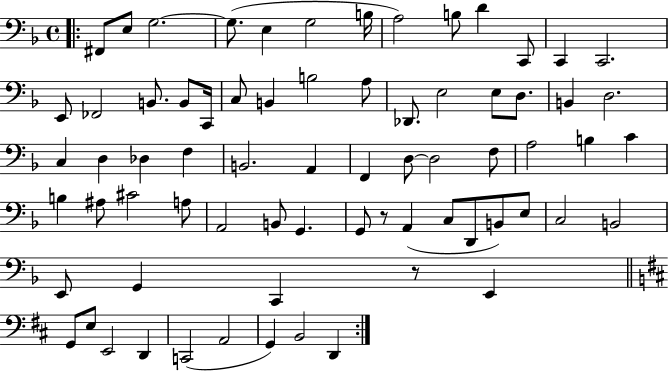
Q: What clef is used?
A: bass